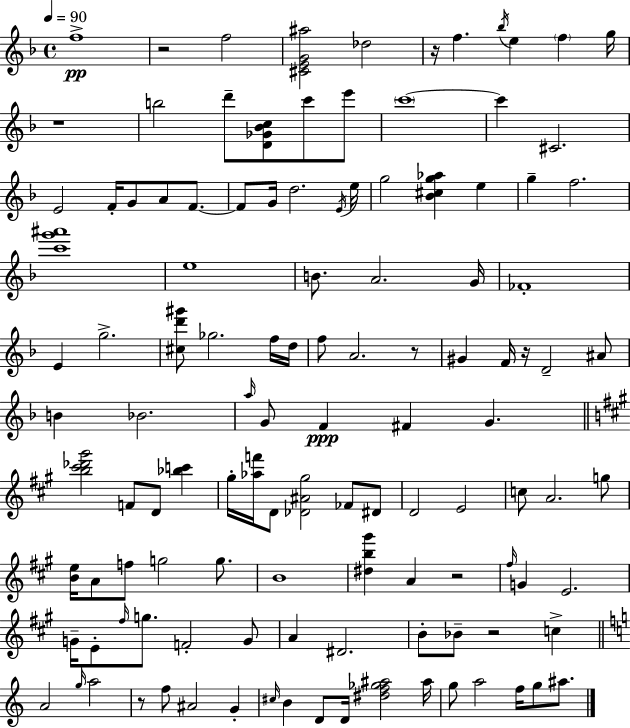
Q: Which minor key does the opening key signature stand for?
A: D minor